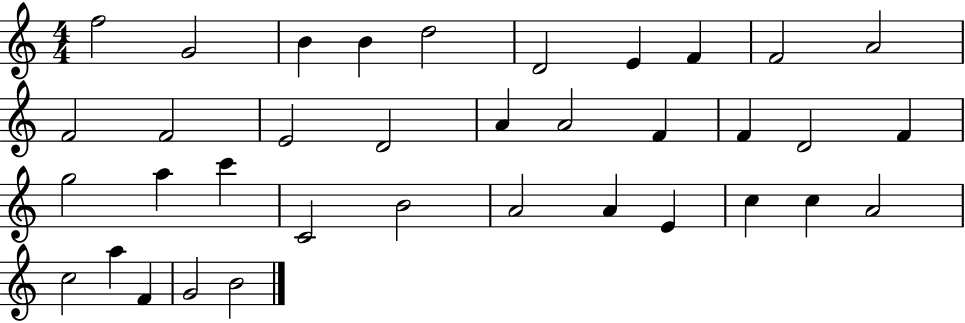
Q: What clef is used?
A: treble